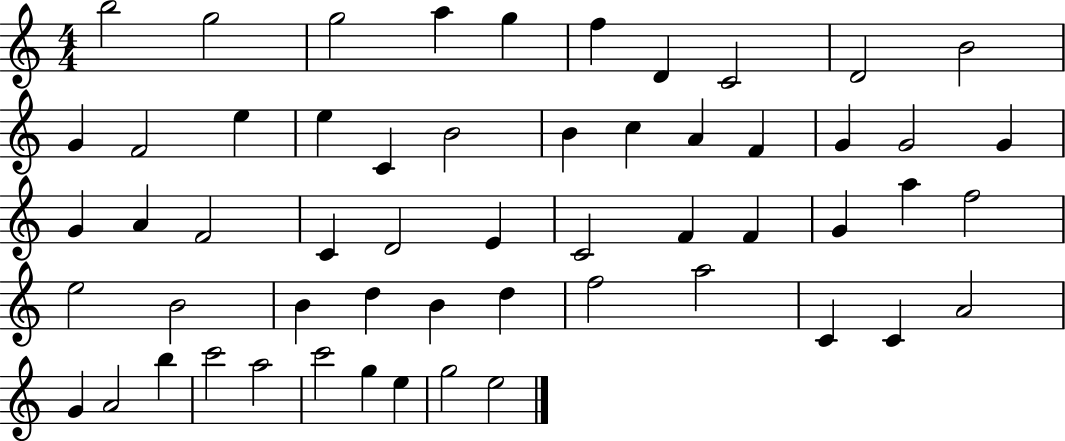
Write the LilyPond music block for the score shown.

{
  \clef treble
  \numericTimeSignature
  \time 4/4
  \key c \major
  b''2 g''2 | g''2 a''4 g''4 | f''4 d'4 c'2 | d'2 b'2 | \break g'4 f'2 e''4 | e''4 c'4 b'2 | b'4 c''4 a'4 f'4 | g'4 g'2 g'4 | \break g'4 a'4 f'2 | c'4 d'2 e'4 | c'2 f'4 f'4 | g'4 a''4 f''2 | \break e''2 b'2 | b'4 d''4 b'4 d''4 | f''2 a''2 | c'4 c'4 a'2 | \break g'4 a'2 b''4 | c'''2 a''2 | c'''2 g''4 e''4 | g''2 e''2 | \break \bar "|."
}